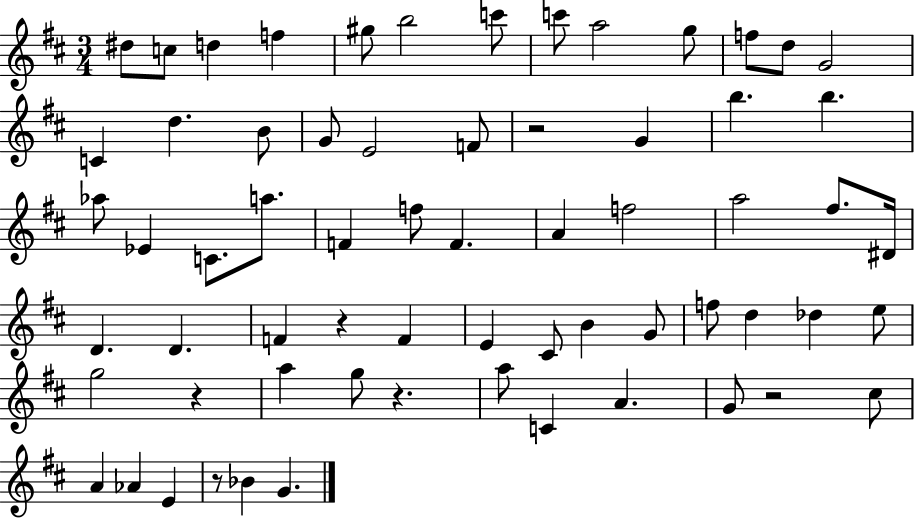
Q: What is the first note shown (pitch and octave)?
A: D#5